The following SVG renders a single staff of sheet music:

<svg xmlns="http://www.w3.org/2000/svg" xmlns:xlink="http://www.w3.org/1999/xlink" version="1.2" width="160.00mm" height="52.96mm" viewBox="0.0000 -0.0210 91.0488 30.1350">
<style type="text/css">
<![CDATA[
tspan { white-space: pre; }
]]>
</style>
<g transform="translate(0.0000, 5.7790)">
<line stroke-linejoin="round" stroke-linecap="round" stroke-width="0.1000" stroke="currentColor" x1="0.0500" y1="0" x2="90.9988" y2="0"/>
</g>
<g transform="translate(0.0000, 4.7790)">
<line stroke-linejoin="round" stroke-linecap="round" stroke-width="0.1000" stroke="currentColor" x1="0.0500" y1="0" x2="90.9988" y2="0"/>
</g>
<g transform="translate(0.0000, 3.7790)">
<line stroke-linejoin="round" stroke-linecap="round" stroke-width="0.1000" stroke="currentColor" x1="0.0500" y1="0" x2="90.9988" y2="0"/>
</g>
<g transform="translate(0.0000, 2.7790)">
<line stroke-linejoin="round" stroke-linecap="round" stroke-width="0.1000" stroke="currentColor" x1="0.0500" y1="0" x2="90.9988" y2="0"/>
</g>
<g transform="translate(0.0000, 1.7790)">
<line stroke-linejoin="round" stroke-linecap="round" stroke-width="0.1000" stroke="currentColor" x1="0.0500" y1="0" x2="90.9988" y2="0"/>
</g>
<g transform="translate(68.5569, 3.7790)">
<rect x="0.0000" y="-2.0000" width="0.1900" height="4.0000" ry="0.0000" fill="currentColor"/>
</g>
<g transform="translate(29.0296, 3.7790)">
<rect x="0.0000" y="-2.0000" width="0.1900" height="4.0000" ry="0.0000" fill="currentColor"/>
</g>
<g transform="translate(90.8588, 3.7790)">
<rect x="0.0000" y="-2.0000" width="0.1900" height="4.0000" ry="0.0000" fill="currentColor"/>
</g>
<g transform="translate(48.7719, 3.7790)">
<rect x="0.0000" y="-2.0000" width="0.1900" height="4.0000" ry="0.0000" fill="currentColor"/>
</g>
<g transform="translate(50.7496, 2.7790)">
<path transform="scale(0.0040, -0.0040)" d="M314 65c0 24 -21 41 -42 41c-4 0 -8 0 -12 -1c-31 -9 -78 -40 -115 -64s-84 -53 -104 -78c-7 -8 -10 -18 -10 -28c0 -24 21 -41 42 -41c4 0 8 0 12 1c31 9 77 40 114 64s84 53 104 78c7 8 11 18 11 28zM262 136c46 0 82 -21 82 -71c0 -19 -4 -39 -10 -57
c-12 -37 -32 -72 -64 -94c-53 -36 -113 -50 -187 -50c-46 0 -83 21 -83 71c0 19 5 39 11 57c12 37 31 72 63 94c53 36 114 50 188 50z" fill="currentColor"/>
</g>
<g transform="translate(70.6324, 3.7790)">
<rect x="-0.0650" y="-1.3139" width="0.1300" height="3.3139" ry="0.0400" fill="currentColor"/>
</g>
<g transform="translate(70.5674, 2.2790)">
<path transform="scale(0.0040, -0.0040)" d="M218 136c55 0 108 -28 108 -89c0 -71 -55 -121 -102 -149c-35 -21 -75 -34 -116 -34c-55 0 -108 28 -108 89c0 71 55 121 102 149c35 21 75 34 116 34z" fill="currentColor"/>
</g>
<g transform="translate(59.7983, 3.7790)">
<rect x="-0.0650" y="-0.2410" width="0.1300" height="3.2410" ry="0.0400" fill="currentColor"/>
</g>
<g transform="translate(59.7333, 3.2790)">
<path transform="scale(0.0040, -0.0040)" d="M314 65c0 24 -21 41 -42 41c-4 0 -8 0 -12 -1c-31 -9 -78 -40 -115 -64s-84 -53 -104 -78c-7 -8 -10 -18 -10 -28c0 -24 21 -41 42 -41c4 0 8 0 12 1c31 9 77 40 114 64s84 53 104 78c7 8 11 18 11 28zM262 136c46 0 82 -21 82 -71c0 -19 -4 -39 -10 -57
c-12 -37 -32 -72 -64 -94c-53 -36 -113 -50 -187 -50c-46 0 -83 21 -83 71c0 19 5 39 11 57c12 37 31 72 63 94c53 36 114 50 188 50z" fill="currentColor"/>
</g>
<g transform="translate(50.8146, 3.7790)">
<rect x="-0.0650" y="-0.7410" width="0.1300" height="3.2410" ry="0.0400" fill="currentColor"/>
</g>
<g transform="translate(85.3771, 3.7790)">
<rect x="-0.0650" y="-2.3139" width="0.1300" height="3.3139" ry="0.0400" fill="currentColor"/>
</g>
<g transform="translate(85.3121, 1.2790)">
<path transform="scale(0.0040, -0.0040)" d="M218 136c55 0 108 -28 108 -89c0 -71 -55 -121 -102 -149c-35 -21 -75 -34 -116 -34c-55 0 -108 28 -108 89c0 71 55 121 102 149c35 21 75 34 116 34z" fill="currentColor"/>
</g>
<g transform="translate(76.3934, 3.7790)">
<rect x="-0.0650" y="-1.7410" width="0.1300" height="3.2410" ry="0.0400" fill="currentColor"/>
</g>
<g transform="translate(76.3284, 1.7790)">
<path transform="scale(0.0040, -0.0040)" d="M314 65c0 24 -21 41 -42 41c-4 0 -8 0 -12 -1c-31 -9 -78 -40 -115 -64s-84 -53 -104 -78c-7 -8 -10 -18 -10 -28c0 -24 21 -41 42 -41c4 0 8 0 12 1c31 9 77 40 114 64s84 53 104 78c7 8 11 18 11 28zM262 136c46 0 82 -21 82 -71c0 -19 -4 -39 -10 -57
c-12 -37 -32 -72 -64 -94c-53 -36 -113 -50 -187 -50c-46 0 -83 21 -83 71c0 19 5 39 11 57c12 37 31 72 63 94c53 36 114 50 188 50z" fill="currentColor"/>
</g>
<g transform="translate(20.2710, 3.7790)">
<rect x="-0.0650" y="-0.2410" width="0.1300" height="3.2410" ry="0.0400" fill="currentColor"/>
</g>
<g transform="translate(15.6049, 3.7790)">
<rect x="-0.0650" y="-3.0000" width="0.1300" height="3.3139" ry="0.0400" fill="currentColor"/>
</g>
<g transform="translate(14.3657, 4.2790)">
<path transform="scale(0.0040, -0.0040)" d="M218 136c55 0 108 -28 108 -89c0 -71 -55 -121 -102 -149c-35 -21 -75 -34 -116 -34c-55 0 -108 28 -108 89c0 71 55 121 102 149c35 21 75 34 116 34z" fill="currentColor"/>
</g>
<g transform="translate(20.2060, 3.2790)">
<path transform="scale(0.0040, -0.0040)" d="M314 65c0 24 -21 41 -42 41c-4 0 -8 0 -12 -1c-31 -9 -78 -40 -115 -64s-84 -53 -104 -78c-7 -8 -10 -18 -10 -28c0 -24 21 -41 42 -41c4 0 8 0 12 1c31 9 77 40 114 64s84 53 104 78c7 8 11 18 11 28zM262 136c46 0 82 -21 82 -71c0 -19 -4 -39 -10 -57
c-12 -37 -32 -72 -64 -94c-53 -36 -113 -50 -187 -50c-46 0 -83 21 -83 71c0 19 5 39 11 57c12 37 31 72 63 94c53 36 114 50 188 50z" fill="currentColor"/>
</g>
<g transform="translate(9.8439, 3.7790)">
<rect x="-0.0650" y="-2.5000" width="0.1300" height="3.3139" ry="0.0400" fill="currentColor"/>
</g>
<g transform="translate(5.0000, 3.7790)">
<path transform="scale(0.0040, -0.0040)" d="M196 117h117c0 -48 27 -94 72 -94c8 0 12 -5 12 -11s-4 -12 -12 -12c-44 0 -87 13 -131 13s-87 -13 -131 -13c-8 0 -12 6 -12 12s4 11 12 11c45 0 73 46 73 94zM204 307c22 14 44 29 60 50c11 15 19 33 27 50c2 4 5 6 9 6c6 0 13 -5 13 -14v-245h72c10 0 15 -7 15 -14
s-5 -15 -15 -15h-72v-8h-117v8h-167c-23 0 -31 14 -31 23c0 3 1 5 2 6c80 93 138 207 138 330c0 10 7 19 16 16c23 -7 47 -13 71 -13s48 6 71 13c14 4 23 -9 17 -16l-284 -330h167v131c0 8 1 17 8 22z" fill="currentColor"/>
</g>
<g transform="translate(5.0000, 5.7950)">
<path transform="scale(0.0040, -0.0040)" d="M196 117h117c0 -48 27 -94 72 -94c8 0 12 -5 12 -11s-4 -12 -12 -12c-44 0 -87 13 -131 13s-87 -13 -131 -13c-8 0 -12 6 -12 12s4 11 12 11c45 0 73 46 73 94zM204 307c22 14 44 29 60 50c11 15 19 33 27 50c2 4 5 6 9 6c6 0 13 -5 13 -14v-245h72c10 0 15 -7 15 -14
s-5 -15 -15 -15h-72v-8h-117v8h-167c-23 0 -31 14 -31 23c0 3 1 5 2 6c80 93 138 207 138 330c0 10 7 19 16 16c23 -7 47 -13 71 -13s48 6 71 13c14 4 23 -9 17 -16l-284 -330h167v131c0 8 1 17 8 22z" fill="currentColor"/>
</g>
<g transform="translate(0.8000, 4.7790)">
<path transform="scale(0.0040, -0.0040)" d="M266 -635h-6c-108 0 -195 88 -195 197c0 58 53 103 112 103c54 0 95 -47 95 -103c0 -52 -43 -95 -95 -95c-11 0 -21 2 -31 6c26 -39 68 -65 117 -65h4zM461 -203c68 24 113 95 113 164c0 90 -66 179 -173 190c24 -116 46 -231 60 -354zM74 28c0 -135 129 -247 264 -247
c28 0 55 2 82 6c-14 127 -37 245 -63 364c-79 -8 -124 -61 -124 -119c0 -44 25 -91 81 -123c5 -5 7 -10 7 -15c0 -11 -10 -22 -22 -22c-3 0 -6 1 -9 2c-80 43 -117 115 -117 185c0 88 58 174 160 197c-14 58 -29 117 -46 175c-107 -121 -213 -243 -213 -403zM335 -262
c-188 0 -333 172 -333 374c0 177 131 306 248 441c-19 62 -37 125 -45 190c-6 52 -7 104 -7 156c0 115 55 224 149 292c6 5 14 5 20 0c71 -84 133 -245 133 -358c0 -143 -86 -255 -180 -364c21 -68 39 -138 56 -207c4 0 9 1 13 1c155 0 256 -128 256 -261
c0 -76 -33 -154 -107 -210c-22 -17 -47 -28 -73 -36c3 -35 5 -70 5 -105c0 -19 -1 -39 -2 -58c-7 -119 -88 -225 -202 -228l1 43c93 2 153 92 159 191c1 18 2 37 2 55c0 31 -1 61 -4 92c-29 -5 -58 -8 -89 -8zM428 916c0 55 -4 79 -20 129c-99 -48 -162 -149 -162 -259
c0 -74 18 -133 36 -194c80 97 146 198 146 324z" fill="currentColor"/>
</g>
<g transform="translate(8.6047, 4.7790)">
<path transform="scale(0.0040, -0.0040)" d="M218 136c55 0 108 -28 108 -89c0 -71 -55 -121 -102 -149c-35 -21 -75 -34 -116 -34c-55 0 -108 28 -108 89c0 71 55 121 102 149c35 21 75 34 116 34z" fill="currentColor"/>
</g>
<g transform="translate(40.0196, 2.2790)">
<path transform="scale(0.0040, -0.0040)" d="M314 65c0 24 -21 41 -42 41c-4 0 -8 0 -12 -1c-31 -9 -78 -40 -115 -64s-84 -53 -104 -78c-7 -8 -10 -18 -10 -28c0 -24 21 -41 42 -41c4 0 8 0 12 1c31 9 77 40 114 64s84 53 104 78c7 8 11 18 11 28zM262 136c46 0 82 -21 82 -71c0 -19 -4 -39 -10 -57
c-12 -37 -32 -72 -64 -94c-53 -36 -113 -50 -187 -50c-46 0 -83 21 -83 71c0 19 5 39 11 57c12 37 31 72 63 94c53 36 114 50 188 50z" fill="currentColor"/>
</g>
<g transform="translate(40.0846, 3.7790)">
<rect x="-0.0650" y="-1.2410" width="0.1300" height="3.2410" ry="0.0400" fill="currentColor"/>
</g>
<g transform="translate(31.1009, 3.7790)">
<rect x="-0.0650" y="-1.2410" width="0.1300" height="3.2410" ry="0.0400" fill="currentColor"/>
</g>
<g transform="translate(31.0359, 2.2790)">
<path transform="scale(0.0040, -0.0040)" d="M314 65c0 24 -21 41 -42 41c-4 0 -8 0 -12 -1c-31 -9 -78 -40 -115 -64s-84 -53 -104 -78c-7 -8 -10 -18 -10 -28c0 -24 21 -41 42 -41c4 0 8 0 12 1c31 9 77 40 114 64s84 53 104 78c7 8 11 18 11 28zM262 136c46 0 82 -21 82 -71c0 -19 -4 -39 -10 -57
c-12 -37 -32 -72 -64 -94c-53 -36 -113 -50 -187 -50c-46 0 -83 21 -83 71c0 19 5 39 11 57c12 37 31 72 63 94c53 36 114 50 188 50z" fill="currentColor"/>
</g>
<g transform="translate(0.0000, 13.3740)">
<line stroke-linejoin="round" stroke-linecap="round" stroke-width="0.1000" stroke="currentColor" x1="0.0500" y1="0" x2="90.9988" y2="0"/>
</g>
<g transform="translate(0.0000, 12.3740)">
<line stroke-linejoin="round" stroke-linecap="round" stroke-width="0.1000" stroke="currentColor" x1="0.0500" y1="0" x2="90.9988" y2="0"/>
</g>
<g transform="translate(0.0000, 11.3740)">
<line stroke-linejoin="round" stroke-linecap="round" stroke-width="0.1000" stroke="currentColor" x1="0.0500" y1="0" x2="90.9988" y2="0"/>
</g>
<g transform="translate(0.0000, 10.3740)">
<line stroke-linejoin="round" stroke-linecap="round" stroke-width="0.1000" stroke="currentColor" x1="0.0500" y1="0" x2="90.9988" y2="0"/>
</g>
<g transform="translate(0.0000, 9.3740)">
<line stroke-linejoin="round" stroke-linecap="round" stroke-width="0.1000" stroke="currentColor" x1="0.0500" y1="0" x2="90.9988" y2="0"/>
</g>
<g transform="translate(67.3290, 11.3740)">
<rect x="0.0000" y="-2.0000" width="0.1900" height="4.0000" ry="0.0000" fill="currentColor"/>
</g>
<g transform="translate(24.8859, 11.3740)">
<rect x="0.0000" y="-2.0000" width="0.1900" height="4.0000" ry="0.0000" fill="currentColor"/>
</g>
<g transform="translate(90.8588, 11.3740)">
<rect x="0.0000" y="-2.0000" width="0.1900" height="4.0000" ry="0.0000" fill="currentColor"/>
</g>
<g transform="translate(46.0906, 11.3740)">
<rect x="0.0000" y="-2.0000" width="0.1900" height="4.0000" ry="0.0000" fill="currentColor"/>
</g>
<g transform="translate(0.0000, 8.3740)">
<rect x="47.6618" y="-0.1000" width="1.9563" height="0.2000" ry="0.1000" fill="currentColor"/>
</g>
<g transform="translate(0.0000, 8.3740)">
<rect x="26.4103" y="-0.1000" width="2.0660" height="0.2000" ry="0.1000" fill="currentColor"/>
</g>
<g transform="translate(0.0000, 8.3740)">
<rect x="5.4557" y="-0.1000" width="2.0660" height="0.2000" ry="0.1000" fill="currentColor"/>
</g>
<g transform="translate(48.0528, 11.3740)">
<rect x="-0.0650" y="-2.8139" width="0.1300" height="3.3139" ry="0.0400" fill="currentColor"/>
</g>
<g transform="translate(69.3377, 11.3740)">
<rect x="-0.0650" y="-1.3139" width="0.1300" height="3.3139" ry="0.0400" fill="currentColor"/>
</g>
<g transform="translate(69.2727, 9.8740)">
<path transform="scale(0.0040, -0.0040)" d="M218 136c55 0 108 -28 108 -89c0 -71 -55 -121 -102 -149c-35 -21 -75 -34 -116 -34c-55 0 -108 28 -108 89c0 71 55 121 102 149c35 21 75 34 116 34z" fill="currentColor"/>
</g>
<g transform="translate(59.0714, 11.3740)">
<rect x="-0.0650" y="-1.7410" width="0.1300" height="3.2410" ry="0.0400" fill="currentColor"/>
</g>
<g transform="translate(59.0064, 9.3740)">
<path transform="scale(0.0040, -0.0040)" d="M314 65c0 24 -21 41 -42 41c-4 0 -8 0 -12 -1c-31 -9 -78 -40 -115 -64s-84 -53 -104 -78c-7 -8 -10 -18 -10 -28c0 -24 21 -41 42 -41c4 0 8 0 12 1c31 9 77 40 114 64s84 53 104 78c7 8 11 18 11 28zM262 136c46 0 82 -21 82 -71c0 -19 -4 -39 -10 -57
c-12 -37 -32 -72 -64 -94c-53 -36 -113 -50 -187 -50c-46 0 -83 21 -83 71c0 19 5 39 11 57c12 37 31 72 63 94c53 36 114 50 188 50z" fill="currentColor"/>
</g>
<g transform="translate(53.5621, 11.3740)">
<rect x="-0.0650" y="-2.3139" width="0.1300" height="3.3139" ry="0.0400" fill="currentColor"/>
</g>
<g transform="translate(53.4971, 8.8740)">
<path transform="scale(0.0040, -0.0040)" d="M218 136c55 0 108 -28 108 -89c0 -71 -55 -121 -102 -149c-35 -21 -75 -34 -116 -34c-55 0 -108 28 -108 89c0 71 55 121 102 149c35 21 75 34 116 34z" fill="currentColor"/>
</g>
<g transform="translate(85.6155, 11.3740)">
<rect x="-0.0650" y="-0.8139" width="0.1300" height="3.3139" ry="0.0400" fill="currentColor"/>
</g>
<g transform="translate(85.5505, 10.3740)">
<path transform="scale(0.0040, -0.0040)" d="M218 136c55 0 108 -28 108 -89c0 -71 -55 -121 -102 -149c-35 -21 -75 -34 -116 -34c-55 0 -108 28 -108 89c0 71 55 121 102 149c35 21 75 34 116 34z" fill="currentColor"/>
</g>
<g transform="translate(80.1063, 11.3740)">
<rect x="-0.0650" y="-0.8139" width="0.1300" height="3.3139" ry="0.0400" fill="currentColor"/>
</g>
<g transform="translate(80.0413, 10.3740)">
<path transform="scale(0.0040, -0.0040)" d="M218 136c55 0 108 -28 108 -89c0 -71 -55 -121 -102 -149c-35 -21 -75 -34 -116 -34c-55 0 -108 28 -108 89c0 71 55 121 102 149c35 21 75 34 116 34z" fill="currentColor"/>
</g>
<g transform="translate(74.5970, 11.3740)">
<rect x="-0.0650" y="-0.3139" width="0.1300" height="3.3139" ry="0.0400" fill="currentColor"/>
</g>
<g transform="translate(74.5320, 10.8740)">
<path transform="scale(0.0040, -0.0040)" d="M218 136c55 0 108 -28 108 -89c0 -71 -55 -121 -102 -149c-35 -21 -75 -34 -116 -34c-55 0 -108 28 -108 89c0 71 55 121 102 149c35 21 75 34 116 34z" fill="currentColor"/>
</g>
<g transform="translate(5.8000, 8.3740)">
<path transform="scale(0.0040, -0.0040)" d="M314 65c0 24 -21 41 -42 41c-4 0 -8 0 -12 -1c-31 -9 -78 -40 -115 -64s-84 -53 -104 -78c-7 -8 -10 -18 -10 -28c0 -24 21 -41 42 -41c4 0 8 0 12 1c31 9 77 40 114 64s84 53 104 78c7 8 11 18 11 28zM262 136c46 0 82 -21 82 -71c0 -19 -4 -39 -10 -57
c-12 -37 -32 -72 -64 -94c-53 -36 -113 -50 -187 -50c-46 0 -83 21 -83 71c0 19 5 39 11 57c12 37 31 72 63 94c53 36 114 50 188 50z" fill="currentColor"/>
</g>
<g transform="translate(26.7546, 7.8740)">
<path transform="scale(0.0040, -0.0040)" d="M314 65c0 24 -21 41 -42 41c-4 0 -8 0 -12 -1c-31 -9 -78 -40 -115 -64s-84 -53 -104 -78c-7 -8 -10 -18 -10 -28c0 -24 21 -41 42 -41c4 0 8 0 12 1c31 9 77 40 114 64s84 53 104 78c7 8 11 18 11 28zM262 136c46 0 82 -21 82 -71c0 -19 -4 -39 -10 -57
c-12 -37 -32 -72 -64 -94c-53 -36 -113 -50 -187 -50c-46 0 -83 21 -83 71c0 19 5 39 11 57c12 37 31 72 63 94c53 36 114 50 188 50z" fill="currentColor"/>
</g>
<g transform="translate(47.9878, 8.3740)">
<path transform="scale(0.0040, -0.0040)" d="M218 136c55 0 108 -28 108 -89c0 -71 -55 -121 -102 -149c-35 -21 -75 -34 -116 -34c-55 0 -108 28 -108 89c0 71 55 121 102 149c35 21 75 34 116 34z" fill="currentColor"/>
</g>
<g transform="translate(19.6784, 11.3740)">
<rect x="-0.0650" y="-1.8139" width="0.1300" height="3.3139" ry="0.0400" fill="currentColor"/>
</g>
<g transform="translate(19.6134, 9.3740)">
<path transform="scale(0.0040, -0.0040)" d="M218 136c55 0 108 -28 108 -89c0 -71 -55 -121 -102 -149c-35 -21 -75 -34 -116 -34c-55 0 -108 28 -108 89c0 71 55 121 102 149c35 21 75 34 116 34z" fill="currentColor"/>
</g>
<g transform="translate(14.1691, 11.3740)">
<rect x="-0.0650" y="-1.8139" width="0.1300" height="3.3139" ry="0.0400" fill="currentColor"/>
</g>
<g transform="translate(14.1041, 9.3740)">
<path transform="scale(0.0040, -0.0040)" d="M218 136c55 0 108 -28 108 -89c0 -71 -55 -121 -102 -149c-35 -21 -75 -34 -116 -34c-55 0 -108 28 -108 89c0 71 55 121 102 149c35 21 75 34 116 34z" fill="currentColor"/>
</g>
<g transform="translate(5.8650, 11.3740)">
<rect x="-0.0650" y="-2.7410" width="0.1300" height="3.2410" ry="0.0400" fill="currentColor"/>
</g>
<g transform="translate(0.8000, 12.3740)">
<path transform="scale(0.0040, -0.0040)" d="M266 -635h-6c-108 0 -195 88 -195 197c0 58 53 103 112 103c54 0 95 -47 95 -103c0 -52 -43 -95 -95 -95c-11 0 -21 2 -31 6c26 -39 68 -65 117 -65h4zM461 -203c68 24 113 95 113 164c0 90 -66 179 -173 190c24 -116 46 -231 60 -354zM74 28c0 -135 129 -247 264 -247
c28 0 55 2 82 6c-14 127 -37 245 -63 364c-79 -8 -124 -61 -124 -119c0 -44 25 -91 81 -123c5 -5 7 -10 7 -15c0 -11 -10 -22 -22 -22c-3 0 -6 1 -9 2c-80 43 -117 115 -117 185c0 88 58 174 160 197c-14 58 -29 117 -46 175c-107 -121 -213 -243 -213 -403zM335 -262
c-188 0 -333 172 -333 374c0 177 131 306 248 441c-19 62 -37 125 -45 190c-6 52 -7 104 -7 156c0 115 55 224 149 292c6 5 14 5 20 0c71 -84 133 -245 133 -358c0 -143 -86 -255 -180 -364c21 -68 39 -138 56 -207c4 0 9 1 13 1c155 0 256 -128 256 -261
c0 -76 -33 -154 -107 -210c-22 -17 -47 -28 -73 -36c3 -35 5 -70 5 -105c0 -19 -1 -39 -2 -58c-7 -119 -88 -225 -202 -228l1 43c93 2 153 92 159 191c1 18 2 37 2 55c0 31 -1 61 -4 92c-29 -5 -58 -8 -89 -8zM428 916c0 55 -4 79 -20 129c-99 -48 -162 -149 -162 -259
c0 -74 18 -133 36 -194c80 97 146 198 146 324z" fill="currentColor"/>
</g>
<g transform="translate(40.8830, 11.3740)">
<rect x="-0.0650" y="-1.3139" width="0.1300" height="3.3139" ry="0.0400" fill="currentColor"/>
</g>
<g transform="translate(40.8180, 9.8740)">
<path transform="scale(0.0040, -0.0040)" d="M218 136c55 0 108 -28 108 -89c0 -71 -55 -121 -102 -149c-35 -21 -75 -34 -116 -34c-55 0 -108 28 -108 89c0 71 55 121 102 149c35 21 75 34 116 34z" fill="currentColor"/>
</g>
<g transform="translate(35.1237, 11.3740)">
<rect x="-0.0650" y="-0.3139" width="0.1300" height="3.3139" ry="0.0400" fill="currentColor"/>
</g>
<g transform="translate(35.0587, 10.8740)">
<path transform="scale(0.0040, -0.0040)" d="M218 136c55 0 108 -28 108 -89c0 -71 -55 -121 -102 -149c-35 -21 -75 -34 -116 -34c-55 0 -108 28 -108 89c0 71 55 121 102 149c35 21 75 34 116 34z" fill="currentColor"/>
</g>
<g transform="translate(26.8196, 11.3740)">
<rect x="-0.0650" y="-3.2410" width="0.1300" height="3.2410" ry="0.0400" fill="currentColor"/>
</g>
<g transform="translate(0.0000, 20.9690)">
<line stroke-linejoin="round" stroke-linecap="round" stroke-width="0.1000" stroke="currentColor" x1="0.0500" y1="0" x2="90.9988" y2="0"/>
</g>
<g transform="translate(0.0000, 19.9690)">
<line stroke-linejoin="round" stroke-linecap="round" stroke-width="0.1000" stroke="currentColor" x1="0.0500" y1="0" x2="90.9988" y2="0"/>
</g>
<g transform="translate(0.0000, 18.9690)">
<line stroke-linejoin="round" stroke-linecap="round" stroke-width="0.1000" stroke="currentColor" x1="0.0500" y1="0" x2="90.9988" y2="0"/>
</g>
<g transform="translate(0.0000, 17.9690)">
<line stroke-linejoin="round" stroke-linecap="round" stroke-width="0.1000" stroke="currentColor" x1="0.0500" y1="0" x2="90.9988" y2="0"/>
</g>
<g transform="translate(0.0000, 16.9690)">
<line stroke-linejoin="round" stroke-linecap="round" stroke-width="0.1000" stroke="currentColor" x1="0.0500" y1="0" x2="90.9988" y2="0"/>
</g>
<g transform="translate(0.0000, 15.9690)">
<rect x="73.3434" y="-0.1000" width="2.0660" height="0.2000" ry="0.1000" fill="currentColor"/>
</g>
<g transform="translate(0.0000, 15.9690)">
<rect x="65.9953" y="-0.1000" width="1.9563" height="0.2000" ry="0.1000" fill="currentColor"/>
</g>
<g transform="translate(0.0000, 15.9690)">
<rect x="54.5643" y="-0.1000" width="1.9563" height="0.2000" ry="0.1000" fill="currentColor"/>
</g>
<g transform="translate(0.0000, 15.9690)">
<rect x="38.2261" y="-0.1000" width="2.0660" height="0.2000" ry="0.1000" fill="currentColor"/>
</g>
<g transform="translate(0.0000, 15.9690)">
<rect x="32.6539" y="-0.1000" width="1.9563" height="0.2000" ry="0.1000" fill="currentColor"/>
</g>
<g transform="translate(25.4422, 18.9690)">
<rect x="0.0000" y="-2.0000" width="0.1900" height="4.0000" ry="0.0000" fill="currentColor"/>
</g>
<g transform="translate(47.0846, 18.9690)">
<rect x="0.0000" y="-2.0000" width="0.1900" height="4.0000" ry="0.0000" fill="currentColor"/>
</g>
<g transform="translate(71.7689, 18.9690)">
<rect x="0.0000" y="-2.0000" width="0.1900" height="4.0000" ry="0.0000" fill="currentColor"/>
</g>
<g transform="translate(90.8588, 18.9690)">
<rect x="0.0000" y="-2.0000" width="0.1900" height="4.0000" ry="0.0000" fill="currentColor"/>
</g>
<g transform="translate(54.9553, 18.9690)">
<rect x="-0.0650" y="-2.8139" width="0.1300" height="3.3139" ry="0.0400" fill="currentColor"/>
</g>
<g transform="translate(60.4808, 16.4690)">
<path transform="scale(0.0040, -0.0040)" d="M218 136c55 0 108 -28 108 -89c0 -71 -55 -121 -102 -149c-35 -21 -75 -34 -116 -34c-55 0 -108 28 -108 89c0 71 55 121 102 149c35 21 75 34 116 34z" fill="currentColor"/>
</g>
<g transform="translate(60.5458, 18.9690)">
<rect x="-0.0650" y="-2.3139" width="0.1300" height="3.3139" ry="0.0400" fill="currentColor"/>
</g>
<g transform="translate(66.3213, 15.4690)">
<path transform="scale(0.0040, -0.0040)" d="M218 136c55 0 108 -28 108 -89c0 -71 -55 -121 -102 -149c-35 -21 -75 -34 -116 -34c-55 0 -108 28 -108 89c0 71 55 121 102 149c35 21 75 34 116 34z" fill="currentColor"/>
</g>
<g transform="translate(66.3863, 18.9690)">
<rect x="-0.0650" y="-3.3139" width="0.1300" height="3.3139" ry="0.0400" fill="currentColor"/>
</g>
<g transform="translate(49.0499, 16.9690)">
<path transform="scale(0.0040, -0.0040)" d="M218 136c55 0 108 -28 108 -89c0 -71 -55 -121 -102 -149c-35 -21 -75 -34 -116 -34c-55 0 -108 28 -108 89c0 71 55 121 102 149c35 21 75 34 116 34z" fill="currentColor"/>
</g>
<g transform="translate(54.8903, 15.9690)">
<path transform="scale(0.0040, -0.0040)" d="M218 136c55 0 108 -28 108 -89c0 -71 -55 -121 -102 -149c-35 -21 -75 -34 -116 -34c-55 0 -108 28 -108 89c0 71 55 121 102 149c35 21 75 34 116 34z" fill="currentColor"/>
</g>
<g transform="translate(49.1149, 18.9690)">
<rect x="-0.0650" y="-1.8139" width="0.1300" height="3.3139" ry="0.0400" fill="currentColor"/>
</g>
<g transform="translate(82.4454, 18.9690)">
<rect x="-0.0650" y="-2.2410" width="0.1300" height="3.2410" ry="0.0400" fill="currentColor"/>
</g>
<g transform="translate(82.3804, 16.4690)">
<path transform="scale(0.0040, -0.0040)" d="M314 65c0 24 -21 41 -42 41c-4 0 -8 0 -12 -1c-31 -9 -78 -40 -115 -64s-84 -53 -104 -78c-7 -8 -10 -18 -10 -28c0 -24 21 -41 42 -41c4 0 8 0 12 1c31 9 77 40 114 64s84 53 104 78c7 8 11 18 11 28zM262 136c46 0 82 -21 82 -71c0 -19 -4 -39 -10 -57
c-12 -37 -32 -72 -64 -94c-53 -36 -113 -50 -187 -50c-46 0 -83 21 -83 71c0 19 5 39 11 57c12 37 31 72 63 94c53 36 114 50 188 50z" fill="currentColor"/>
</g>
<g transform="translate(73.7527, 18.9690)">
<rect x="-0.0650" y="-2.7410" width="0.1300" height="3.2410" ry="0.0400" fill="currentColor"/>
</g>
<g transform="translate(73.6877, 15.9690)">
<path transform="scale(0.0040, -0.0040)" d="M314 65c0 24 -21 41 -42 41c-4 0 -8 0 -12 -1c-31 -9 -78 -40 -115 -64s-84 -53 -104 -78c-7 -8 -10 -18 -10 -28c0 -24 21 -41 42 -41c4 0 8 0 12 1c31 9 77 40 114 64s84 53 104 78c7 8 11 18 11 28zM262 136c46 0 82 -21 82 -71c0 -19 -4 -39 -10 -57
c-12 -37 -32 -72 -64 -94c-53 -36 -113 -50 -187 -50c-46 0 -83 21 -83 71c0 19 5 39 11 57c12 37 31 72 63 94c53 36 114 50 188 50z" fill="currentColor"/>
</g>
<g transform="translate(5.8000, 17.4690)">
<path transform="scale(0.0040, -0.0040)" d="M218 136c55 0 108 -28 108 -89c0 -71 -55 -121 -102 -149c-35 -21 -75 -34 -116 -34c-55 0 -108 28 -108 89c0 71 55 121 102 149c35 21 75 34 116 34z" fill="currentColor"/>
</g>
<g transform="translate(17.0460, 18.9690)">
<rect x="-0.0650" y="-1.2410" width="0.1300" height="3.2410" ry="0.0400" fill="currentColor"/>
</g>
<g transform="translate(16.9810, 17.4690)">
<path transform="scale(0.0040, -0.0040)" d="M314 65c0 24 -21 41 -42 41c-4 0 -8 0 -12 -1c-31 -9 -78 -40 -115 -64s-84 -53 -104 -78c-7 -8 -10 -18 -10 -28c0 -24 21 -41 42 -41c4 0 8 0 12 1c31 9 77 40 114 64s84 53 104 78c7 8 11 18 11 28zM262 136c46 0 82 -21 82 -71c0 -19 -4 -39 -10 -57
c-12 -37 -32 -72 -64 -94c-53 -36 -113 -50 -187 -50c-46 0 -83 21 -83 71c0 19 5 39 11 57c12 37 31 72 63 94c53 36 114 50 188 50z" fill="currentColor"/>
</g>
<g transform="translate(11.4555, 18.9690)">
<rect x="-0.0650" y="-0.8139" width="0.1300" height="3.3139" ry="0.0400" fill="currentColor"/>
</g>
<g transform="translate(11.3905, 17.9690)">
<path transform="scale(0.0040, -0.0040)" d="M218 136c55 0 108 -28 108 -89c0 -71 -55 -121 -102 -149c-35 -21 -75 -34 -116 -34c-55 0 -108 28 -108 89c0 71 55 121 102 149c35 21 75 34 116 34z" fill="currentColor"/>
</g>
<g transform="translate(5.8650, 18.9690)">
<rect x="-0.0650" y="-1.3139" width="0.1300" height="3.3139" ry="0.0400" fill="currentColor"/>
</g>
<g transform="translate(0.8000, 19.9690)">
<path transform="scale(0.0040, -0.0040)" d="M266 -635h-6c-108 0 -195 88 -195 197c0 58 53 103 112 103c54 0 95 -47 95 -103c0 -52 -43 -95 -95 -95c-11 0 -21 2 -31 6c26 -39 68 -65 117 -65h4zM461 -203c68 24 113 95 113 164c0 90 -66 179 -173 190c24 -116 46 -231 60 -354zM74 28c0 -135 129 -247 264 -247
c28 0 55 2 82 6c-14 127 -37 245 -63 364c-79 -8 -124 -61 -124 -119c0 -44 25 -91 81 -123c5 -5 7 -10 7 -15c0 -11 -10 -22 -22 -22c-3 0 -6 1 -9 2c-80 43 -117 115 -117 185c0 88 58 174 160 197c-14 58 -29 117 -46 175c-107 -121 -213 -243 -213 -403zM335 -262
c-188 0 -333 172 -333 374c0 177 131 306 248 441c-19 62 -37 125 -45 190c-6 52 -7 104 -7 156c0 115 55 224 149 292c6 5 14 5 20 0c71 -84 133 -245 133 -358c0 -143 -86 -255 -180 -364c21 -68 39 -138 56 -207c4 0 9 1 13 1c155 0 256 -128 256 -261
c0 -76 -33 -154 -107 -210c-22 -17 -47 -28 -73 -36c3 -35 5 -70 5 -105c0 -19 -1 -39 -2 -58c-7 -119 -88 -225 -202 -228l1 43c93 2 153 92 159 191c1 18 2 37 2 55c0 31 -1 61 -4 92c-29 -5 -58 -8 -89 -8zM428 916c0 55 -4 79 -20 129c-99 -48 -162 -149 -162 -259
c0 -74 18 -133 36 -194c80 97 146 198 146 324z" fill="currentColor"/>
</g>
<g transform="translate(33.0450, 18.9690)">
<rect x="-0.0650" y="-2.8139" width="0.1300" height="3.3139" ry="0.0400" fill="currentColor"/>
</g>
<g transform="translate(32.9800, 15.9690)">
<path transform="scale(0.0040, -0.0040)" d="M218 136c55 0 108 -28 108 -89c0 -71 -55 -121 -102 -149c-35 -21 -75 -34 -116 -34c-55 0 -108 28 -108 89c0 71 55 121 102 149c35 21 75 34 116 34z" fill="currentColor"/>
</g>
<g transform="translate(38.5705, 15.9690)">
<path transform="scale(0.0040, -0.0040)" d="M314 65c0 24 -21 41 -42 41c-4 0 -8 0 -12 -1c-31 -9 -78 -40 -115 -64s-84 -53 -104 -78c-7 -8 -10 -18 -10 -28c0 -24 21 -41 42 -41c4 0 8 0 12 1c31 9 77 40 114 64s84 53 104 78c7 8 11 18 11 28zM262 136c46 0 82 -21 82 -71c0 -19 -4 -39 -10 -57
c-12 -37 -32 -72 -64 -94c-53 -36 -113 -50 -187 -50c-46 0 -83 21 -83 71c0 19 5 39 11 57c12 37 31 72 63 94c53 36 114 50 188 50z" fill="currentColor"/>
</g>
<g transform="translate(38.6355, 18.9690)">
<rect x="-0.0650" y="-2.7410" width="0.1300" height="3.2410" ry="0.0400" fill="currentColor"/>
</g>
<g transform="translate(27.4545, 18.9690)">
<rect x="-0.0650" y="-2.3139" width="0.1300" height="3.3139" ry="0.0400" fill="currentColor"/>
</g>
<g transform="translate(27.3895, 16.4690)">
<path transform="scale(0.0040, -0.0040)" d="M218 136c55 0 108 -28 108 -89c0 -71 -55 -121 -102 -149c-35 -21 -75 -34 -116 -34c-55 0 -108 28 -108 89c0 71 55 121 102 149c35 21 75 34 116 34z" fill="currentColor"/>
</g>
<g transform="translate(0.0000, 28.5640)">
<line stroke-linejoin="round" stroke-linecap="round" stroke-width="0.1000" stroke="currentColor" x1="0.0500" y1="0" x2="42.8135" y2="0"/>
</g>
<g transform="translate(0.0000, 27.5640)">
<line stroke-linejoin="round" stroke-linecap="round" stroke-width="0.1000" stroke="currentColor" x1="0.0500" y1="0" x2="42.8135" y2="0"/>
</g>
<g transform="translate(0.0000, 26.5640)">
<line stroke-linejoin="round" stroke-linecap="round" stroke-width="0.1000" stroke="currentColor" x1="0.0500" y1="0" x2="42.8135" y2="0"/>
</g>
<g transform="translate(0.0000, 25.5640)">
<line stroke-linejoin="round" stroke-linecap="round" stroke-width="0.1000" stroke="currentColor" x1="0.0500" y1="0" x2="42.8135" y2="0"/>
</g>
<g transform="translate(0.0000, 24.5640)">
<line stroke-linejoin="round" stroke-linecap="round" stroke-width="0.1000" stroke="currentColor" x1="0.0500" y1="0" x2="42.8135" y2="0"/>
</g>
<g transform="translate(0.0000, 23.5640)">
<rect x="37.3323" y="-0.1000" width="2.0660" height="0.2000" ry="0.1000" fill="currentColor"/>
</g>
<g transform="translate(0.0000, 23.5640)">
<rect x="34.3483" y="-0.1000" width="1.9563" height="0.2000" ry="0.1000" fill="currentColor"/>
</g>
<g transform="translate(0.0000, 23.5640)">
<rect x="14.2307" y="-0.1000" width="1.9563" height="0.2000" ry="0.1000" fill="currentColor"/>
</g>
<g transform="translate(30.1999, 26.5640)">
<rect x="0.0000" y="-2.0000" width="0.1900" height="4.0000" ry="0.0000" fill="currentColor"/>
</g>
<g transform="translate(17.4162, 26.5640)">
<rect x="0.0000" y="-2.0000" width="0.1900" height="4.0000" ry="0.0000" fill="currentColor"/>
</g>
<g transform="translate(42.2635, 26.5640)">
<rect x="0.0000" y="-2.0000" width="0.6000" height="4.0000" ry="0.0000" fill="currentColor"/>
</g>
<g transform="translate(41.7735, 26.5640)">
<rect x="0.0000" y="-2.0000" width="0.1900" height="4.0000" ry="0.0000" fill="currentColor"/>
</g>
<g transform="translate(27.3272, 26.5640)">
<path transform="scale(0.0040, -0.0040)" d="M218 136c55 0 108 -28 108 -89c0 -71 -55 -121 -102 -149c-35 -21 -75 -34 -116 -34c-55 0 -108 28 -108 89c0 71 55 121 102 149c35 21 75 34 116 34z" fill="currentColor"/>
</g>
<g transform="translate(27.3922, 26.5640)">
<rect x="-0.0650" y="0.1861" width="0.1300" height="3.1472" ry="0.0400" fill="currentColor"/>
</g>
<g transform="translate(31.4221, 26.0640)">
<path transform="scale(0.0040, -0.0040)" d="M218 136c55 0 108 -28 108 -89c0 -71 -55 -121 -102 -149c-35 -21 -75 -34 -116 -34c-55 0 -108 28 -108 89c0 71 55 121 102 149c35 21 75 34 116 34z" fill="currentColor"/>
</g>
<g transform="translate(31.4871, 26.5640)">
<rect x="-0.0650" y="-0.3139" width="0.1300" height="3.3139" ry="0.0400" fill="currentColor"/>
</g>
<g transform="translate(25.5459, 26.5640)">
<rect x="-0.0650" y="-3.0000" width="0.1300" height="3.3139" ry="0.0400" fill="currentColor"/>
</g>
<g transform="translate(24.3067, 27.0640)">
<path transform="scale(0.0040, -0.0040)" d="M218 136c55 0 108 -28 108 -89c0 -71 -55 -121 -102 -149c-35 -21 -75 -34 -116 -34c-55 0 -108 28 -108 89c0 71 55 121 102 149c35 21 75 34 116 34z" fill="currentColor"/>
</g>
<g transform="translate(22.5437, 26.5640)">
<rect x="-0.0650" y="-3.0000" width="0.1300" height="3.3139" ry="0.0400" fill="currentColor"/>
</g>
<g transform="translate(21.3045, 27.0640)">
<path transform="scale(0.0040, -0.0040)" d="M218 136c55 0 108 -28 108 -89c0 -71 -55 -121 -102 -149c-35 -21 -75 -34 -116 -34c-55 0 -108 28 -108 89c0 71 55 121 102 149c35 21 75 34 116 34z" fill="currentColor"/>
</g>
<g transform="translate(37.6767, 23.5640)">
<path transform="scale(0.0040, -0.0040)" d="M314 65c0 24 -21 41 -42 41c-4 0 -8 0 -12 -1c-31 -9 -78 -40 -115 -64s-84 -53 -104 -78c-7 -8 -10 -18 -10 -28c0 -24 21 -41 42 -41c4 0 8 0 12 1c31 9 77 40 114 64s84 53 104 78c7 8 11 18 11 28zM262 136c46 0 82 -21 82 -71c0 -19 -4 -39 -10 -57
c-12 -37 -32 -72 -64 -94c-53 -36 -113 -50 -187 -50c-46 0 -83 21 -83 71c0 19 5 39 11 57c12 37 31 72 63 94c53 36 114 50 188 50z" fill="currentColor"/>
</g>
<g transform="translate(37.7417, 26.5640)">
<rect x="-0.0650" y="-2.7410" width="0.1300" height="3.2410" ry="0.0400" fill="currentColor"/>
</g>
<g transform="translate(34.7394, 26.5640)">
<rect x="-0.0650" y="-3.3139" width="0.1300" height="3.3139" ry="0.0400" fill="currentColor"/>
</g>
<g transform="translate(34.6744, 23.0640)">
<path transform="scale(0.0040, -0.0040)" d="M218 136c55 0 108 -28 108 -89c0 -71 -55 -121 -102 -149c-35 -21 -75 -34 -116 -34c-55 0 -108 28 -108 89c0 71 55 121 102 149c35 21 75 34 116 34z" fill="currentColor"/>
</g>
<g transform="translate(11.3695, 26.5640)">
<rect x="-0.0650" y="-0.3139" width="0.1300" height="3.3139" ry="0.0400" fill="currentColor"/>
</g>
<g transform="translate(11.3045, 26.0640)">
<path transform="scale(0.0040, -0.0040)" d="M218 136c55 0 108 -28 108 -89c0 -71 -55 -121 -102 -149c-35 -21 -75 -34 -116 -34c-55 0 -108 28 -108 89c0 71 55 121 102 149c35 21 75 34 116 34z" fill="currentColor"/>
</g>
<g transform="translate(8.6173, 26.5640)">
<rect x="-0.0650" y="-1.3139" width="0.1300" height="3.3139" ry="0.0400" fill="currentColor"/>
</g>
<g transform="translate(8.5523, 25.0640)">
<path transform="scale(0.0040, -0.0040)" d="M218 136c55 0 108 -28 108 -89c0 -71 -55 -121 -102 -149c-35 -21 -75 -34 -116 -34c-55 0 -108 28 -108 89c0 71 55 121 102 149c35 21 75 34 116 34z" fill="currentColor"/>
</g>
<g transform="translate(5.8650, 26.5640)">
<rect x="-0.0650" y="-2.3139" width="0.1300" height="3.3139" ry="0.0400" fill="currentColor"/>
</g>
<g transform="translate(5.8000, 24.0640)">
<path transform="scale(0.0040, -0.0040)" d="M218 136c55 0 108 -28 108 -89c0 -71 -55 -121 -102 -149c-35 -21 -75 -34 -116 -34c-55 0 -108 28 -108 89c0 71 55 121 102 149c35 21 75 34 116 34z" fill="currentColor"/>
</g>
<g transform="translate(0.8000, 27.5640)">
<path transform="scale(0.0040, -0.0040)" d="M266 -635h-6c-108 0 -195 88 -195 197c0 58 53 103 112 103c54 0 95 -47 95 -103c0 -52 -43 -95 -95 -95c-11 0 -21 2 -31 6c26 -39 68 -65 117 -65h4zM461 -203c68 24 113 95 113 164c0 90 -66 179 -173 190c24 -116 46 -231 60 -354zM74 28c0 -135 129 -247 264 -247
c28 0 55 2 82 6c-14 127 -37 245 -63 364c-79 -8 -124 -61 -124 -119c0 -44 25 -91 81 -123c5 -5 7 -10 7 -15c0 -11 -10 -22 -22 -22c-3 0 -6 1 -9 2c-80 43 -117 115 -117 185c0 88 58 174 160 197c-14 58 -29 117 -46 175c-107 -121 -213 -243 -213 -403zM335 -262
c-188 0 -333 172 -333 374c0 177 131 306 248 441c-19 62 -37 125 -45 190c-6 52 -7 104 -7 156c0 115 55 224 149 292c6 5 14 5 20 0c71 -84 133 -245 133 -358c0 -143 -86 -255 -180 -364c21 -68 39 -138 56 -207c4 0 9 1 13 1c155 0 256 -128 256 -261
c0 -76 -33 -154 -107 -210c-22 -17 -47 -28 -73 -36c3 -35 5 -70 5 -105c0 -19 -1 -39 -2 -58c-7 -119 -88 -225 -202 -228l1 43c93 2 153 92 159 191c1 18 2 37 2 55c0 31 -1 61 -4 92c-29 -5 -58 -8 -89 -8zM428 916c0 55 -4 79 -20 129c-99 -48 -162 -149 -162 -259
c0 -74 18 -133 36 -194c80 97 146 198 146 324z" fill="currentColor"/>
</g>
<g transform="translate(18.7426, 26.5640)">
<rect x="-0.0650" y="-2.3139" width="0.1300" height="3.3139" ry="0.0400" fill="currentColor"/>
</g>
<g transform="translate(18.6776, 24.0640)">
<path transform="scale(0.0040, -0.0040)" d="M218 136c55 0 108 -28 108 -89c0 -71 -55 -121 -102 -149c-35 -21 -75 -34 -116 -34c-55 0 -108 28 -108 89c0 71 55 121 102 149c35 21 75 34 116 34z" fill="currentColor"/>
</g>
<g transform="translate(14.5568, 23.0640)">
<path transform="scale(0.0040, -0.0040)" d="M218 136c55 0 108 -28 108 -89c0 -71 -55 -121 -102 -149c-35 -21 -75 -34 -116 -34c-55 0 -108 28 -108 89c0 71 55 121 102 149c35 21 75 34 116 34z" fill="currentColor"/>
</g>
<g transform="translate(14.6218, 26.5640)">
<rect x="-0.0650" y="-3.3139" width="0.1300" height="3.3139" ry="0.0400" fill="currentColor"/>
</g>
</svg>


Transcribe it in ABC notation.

X:1
T:
M:4/4
L:1/8
K:C
G2 A2 c4 | e4 e4 | d4 c4 | e2 f4 g2 |
a4 f2 f2 | b4 c2 e2 | a2 g2 f4 | e2 c2 d2 d2 |
e2 d2 e4 | g2 a2 a4 | f2 a2 g2 b2 | a4 g4 |
g2 e2 c2 b2 | g2 A2 A2 B2 | c2 b2 a4 |]